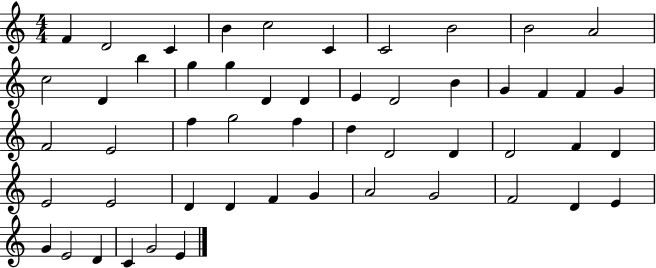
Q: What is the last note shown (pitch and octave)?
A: E4